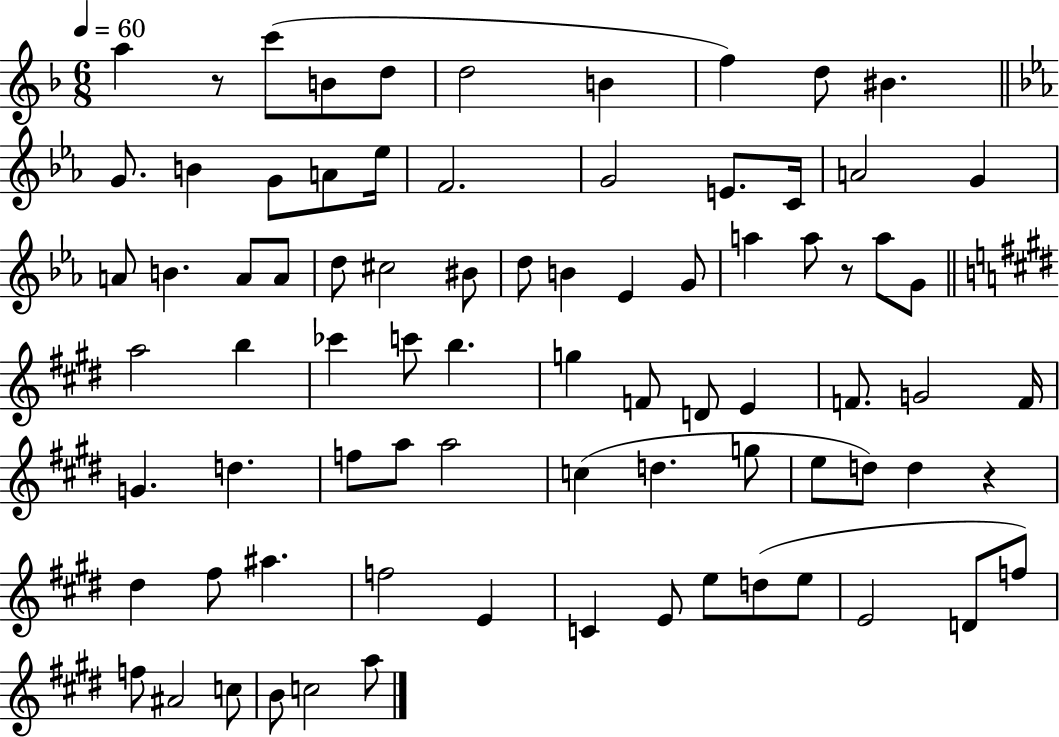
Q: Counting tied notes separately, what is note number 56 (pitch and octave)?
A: E5